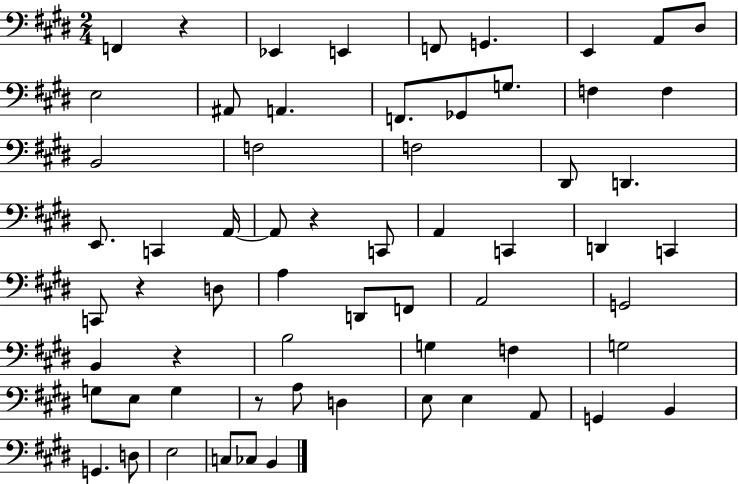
{
  \clef bass
  \numericTimeSignature
  \time 2/4
  \key e \major
  f,4 r4 | ees,4 e,4 | f,8 g,4. | e,4 a,8 dis8 | \break e2 | ais,8 a,4. | f,8. ges,8 g8. | f4 f4 | \break b,2 | f2 | f2 | dis,8 d,4. | \break e,8. c,4 a,16~ | a,8 r4 c,8 | a,4 c,4 | d,4 c,4 | \break c,8 r4 d8 | a4 d,8 f,8 | a,2 | g,2 | \break b,4 r4 | b2 | g4 f4 | g2 | \break g8 e8 g4 | r8 a8 d4 | e8 e4 a,8 | g,4 b,4 | \break g,4. d8 | e2 | c8 ces8 b,4 | \bar "|."
}